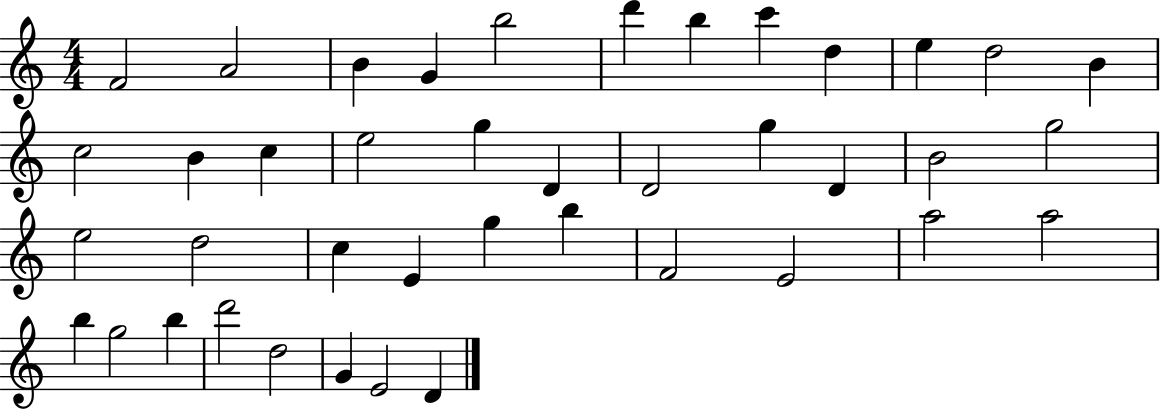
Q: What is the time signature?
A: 4/4